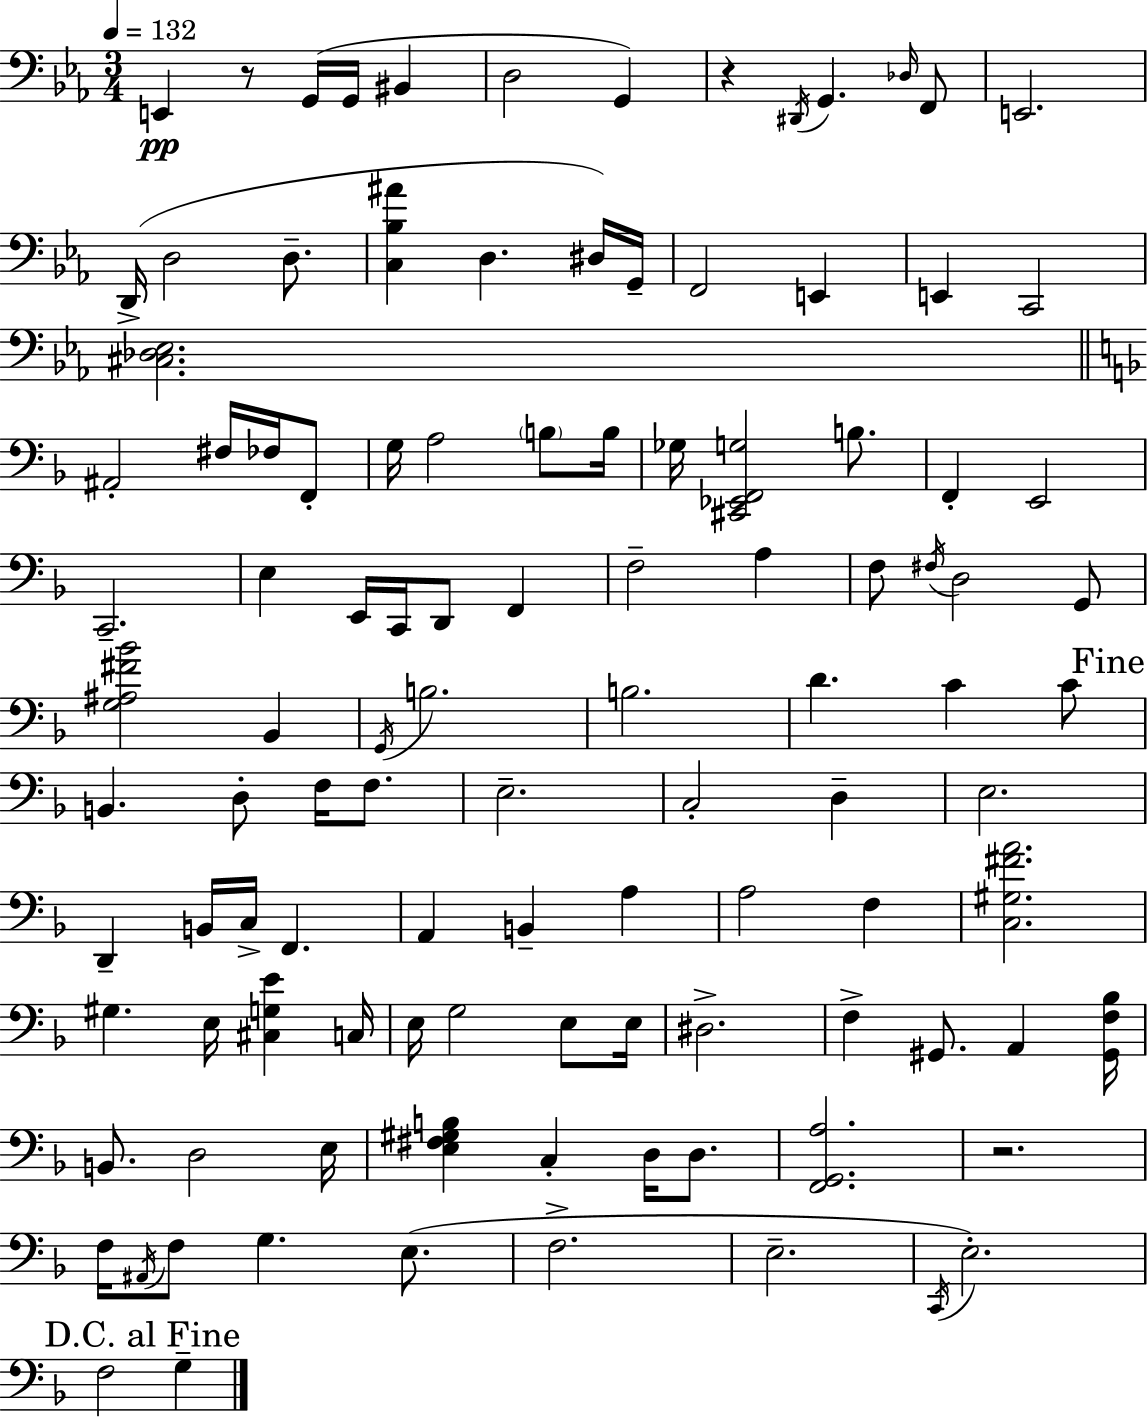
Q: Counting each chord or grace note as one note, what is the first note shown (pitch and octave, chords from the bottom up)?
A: E2